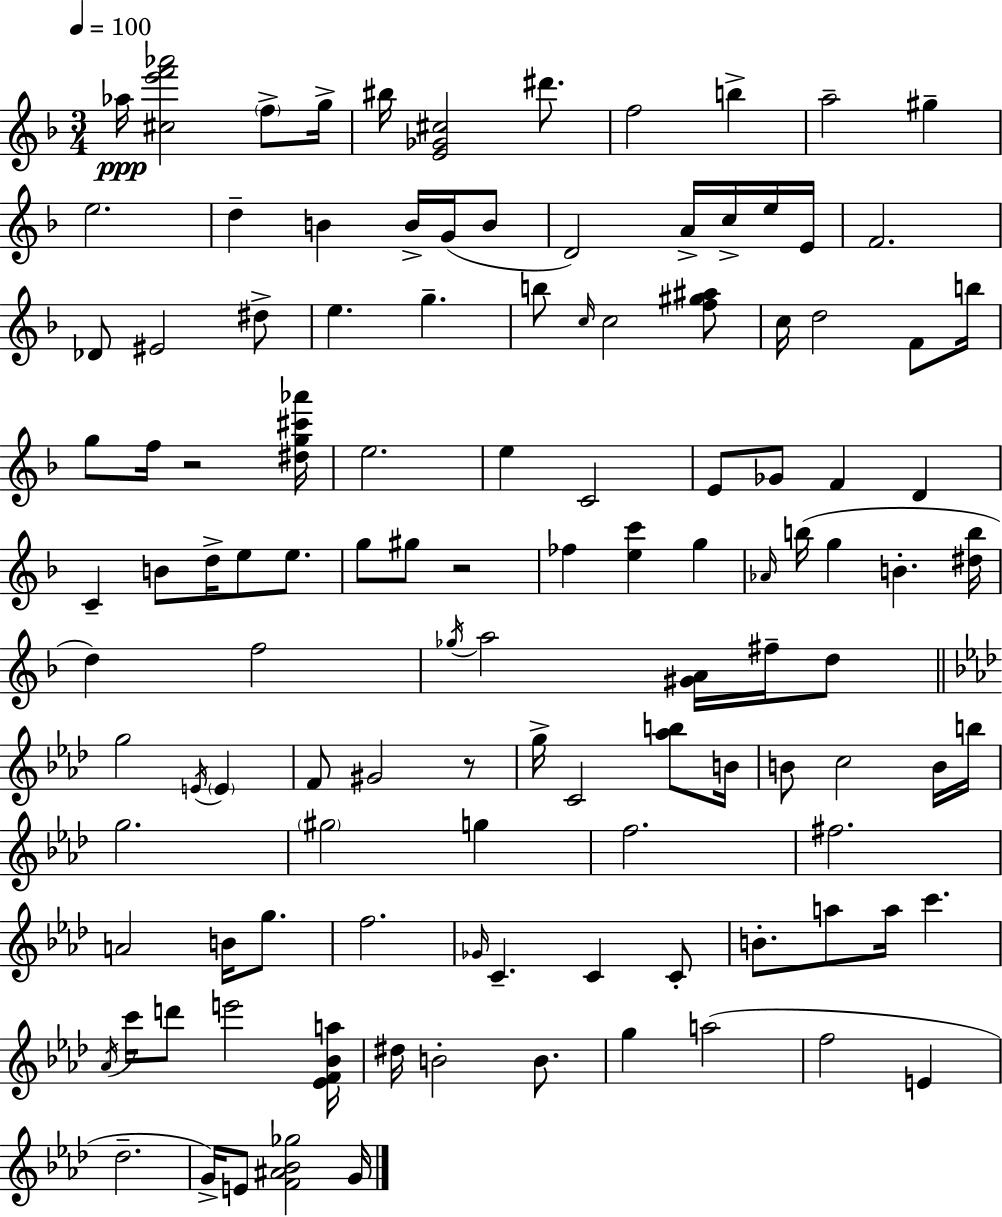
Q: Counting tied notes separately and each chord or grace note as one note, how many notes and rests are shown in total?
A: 118